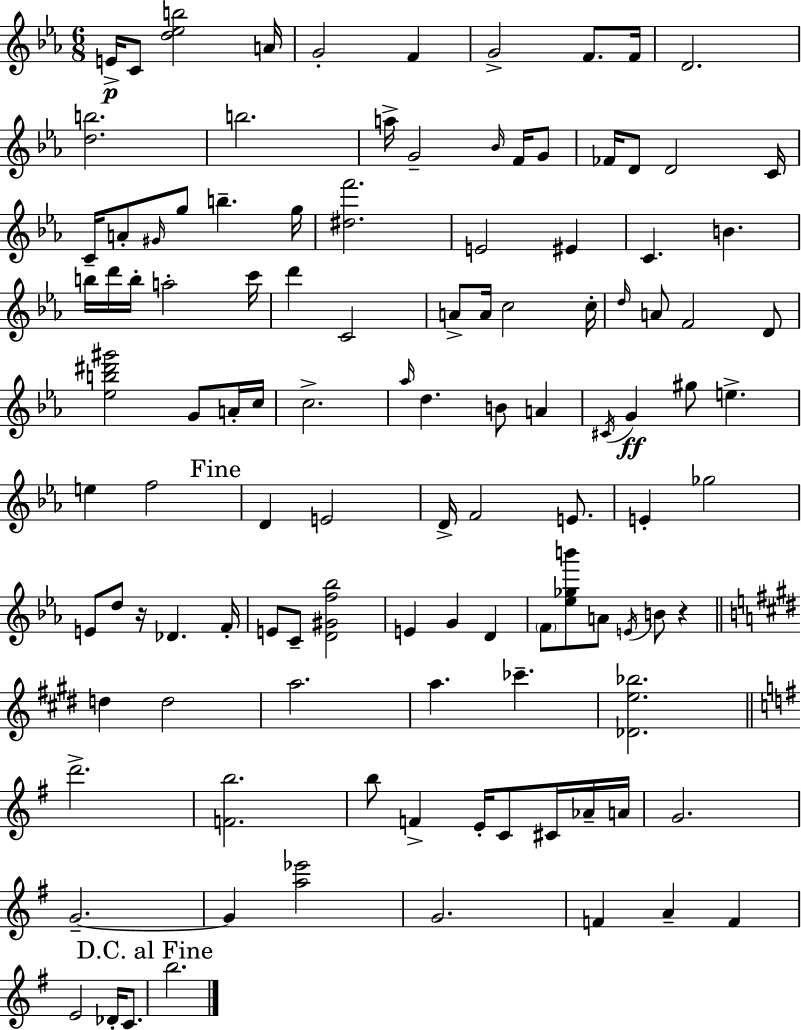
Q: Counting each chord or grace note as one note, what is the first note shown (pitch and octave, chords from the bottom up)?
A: E4